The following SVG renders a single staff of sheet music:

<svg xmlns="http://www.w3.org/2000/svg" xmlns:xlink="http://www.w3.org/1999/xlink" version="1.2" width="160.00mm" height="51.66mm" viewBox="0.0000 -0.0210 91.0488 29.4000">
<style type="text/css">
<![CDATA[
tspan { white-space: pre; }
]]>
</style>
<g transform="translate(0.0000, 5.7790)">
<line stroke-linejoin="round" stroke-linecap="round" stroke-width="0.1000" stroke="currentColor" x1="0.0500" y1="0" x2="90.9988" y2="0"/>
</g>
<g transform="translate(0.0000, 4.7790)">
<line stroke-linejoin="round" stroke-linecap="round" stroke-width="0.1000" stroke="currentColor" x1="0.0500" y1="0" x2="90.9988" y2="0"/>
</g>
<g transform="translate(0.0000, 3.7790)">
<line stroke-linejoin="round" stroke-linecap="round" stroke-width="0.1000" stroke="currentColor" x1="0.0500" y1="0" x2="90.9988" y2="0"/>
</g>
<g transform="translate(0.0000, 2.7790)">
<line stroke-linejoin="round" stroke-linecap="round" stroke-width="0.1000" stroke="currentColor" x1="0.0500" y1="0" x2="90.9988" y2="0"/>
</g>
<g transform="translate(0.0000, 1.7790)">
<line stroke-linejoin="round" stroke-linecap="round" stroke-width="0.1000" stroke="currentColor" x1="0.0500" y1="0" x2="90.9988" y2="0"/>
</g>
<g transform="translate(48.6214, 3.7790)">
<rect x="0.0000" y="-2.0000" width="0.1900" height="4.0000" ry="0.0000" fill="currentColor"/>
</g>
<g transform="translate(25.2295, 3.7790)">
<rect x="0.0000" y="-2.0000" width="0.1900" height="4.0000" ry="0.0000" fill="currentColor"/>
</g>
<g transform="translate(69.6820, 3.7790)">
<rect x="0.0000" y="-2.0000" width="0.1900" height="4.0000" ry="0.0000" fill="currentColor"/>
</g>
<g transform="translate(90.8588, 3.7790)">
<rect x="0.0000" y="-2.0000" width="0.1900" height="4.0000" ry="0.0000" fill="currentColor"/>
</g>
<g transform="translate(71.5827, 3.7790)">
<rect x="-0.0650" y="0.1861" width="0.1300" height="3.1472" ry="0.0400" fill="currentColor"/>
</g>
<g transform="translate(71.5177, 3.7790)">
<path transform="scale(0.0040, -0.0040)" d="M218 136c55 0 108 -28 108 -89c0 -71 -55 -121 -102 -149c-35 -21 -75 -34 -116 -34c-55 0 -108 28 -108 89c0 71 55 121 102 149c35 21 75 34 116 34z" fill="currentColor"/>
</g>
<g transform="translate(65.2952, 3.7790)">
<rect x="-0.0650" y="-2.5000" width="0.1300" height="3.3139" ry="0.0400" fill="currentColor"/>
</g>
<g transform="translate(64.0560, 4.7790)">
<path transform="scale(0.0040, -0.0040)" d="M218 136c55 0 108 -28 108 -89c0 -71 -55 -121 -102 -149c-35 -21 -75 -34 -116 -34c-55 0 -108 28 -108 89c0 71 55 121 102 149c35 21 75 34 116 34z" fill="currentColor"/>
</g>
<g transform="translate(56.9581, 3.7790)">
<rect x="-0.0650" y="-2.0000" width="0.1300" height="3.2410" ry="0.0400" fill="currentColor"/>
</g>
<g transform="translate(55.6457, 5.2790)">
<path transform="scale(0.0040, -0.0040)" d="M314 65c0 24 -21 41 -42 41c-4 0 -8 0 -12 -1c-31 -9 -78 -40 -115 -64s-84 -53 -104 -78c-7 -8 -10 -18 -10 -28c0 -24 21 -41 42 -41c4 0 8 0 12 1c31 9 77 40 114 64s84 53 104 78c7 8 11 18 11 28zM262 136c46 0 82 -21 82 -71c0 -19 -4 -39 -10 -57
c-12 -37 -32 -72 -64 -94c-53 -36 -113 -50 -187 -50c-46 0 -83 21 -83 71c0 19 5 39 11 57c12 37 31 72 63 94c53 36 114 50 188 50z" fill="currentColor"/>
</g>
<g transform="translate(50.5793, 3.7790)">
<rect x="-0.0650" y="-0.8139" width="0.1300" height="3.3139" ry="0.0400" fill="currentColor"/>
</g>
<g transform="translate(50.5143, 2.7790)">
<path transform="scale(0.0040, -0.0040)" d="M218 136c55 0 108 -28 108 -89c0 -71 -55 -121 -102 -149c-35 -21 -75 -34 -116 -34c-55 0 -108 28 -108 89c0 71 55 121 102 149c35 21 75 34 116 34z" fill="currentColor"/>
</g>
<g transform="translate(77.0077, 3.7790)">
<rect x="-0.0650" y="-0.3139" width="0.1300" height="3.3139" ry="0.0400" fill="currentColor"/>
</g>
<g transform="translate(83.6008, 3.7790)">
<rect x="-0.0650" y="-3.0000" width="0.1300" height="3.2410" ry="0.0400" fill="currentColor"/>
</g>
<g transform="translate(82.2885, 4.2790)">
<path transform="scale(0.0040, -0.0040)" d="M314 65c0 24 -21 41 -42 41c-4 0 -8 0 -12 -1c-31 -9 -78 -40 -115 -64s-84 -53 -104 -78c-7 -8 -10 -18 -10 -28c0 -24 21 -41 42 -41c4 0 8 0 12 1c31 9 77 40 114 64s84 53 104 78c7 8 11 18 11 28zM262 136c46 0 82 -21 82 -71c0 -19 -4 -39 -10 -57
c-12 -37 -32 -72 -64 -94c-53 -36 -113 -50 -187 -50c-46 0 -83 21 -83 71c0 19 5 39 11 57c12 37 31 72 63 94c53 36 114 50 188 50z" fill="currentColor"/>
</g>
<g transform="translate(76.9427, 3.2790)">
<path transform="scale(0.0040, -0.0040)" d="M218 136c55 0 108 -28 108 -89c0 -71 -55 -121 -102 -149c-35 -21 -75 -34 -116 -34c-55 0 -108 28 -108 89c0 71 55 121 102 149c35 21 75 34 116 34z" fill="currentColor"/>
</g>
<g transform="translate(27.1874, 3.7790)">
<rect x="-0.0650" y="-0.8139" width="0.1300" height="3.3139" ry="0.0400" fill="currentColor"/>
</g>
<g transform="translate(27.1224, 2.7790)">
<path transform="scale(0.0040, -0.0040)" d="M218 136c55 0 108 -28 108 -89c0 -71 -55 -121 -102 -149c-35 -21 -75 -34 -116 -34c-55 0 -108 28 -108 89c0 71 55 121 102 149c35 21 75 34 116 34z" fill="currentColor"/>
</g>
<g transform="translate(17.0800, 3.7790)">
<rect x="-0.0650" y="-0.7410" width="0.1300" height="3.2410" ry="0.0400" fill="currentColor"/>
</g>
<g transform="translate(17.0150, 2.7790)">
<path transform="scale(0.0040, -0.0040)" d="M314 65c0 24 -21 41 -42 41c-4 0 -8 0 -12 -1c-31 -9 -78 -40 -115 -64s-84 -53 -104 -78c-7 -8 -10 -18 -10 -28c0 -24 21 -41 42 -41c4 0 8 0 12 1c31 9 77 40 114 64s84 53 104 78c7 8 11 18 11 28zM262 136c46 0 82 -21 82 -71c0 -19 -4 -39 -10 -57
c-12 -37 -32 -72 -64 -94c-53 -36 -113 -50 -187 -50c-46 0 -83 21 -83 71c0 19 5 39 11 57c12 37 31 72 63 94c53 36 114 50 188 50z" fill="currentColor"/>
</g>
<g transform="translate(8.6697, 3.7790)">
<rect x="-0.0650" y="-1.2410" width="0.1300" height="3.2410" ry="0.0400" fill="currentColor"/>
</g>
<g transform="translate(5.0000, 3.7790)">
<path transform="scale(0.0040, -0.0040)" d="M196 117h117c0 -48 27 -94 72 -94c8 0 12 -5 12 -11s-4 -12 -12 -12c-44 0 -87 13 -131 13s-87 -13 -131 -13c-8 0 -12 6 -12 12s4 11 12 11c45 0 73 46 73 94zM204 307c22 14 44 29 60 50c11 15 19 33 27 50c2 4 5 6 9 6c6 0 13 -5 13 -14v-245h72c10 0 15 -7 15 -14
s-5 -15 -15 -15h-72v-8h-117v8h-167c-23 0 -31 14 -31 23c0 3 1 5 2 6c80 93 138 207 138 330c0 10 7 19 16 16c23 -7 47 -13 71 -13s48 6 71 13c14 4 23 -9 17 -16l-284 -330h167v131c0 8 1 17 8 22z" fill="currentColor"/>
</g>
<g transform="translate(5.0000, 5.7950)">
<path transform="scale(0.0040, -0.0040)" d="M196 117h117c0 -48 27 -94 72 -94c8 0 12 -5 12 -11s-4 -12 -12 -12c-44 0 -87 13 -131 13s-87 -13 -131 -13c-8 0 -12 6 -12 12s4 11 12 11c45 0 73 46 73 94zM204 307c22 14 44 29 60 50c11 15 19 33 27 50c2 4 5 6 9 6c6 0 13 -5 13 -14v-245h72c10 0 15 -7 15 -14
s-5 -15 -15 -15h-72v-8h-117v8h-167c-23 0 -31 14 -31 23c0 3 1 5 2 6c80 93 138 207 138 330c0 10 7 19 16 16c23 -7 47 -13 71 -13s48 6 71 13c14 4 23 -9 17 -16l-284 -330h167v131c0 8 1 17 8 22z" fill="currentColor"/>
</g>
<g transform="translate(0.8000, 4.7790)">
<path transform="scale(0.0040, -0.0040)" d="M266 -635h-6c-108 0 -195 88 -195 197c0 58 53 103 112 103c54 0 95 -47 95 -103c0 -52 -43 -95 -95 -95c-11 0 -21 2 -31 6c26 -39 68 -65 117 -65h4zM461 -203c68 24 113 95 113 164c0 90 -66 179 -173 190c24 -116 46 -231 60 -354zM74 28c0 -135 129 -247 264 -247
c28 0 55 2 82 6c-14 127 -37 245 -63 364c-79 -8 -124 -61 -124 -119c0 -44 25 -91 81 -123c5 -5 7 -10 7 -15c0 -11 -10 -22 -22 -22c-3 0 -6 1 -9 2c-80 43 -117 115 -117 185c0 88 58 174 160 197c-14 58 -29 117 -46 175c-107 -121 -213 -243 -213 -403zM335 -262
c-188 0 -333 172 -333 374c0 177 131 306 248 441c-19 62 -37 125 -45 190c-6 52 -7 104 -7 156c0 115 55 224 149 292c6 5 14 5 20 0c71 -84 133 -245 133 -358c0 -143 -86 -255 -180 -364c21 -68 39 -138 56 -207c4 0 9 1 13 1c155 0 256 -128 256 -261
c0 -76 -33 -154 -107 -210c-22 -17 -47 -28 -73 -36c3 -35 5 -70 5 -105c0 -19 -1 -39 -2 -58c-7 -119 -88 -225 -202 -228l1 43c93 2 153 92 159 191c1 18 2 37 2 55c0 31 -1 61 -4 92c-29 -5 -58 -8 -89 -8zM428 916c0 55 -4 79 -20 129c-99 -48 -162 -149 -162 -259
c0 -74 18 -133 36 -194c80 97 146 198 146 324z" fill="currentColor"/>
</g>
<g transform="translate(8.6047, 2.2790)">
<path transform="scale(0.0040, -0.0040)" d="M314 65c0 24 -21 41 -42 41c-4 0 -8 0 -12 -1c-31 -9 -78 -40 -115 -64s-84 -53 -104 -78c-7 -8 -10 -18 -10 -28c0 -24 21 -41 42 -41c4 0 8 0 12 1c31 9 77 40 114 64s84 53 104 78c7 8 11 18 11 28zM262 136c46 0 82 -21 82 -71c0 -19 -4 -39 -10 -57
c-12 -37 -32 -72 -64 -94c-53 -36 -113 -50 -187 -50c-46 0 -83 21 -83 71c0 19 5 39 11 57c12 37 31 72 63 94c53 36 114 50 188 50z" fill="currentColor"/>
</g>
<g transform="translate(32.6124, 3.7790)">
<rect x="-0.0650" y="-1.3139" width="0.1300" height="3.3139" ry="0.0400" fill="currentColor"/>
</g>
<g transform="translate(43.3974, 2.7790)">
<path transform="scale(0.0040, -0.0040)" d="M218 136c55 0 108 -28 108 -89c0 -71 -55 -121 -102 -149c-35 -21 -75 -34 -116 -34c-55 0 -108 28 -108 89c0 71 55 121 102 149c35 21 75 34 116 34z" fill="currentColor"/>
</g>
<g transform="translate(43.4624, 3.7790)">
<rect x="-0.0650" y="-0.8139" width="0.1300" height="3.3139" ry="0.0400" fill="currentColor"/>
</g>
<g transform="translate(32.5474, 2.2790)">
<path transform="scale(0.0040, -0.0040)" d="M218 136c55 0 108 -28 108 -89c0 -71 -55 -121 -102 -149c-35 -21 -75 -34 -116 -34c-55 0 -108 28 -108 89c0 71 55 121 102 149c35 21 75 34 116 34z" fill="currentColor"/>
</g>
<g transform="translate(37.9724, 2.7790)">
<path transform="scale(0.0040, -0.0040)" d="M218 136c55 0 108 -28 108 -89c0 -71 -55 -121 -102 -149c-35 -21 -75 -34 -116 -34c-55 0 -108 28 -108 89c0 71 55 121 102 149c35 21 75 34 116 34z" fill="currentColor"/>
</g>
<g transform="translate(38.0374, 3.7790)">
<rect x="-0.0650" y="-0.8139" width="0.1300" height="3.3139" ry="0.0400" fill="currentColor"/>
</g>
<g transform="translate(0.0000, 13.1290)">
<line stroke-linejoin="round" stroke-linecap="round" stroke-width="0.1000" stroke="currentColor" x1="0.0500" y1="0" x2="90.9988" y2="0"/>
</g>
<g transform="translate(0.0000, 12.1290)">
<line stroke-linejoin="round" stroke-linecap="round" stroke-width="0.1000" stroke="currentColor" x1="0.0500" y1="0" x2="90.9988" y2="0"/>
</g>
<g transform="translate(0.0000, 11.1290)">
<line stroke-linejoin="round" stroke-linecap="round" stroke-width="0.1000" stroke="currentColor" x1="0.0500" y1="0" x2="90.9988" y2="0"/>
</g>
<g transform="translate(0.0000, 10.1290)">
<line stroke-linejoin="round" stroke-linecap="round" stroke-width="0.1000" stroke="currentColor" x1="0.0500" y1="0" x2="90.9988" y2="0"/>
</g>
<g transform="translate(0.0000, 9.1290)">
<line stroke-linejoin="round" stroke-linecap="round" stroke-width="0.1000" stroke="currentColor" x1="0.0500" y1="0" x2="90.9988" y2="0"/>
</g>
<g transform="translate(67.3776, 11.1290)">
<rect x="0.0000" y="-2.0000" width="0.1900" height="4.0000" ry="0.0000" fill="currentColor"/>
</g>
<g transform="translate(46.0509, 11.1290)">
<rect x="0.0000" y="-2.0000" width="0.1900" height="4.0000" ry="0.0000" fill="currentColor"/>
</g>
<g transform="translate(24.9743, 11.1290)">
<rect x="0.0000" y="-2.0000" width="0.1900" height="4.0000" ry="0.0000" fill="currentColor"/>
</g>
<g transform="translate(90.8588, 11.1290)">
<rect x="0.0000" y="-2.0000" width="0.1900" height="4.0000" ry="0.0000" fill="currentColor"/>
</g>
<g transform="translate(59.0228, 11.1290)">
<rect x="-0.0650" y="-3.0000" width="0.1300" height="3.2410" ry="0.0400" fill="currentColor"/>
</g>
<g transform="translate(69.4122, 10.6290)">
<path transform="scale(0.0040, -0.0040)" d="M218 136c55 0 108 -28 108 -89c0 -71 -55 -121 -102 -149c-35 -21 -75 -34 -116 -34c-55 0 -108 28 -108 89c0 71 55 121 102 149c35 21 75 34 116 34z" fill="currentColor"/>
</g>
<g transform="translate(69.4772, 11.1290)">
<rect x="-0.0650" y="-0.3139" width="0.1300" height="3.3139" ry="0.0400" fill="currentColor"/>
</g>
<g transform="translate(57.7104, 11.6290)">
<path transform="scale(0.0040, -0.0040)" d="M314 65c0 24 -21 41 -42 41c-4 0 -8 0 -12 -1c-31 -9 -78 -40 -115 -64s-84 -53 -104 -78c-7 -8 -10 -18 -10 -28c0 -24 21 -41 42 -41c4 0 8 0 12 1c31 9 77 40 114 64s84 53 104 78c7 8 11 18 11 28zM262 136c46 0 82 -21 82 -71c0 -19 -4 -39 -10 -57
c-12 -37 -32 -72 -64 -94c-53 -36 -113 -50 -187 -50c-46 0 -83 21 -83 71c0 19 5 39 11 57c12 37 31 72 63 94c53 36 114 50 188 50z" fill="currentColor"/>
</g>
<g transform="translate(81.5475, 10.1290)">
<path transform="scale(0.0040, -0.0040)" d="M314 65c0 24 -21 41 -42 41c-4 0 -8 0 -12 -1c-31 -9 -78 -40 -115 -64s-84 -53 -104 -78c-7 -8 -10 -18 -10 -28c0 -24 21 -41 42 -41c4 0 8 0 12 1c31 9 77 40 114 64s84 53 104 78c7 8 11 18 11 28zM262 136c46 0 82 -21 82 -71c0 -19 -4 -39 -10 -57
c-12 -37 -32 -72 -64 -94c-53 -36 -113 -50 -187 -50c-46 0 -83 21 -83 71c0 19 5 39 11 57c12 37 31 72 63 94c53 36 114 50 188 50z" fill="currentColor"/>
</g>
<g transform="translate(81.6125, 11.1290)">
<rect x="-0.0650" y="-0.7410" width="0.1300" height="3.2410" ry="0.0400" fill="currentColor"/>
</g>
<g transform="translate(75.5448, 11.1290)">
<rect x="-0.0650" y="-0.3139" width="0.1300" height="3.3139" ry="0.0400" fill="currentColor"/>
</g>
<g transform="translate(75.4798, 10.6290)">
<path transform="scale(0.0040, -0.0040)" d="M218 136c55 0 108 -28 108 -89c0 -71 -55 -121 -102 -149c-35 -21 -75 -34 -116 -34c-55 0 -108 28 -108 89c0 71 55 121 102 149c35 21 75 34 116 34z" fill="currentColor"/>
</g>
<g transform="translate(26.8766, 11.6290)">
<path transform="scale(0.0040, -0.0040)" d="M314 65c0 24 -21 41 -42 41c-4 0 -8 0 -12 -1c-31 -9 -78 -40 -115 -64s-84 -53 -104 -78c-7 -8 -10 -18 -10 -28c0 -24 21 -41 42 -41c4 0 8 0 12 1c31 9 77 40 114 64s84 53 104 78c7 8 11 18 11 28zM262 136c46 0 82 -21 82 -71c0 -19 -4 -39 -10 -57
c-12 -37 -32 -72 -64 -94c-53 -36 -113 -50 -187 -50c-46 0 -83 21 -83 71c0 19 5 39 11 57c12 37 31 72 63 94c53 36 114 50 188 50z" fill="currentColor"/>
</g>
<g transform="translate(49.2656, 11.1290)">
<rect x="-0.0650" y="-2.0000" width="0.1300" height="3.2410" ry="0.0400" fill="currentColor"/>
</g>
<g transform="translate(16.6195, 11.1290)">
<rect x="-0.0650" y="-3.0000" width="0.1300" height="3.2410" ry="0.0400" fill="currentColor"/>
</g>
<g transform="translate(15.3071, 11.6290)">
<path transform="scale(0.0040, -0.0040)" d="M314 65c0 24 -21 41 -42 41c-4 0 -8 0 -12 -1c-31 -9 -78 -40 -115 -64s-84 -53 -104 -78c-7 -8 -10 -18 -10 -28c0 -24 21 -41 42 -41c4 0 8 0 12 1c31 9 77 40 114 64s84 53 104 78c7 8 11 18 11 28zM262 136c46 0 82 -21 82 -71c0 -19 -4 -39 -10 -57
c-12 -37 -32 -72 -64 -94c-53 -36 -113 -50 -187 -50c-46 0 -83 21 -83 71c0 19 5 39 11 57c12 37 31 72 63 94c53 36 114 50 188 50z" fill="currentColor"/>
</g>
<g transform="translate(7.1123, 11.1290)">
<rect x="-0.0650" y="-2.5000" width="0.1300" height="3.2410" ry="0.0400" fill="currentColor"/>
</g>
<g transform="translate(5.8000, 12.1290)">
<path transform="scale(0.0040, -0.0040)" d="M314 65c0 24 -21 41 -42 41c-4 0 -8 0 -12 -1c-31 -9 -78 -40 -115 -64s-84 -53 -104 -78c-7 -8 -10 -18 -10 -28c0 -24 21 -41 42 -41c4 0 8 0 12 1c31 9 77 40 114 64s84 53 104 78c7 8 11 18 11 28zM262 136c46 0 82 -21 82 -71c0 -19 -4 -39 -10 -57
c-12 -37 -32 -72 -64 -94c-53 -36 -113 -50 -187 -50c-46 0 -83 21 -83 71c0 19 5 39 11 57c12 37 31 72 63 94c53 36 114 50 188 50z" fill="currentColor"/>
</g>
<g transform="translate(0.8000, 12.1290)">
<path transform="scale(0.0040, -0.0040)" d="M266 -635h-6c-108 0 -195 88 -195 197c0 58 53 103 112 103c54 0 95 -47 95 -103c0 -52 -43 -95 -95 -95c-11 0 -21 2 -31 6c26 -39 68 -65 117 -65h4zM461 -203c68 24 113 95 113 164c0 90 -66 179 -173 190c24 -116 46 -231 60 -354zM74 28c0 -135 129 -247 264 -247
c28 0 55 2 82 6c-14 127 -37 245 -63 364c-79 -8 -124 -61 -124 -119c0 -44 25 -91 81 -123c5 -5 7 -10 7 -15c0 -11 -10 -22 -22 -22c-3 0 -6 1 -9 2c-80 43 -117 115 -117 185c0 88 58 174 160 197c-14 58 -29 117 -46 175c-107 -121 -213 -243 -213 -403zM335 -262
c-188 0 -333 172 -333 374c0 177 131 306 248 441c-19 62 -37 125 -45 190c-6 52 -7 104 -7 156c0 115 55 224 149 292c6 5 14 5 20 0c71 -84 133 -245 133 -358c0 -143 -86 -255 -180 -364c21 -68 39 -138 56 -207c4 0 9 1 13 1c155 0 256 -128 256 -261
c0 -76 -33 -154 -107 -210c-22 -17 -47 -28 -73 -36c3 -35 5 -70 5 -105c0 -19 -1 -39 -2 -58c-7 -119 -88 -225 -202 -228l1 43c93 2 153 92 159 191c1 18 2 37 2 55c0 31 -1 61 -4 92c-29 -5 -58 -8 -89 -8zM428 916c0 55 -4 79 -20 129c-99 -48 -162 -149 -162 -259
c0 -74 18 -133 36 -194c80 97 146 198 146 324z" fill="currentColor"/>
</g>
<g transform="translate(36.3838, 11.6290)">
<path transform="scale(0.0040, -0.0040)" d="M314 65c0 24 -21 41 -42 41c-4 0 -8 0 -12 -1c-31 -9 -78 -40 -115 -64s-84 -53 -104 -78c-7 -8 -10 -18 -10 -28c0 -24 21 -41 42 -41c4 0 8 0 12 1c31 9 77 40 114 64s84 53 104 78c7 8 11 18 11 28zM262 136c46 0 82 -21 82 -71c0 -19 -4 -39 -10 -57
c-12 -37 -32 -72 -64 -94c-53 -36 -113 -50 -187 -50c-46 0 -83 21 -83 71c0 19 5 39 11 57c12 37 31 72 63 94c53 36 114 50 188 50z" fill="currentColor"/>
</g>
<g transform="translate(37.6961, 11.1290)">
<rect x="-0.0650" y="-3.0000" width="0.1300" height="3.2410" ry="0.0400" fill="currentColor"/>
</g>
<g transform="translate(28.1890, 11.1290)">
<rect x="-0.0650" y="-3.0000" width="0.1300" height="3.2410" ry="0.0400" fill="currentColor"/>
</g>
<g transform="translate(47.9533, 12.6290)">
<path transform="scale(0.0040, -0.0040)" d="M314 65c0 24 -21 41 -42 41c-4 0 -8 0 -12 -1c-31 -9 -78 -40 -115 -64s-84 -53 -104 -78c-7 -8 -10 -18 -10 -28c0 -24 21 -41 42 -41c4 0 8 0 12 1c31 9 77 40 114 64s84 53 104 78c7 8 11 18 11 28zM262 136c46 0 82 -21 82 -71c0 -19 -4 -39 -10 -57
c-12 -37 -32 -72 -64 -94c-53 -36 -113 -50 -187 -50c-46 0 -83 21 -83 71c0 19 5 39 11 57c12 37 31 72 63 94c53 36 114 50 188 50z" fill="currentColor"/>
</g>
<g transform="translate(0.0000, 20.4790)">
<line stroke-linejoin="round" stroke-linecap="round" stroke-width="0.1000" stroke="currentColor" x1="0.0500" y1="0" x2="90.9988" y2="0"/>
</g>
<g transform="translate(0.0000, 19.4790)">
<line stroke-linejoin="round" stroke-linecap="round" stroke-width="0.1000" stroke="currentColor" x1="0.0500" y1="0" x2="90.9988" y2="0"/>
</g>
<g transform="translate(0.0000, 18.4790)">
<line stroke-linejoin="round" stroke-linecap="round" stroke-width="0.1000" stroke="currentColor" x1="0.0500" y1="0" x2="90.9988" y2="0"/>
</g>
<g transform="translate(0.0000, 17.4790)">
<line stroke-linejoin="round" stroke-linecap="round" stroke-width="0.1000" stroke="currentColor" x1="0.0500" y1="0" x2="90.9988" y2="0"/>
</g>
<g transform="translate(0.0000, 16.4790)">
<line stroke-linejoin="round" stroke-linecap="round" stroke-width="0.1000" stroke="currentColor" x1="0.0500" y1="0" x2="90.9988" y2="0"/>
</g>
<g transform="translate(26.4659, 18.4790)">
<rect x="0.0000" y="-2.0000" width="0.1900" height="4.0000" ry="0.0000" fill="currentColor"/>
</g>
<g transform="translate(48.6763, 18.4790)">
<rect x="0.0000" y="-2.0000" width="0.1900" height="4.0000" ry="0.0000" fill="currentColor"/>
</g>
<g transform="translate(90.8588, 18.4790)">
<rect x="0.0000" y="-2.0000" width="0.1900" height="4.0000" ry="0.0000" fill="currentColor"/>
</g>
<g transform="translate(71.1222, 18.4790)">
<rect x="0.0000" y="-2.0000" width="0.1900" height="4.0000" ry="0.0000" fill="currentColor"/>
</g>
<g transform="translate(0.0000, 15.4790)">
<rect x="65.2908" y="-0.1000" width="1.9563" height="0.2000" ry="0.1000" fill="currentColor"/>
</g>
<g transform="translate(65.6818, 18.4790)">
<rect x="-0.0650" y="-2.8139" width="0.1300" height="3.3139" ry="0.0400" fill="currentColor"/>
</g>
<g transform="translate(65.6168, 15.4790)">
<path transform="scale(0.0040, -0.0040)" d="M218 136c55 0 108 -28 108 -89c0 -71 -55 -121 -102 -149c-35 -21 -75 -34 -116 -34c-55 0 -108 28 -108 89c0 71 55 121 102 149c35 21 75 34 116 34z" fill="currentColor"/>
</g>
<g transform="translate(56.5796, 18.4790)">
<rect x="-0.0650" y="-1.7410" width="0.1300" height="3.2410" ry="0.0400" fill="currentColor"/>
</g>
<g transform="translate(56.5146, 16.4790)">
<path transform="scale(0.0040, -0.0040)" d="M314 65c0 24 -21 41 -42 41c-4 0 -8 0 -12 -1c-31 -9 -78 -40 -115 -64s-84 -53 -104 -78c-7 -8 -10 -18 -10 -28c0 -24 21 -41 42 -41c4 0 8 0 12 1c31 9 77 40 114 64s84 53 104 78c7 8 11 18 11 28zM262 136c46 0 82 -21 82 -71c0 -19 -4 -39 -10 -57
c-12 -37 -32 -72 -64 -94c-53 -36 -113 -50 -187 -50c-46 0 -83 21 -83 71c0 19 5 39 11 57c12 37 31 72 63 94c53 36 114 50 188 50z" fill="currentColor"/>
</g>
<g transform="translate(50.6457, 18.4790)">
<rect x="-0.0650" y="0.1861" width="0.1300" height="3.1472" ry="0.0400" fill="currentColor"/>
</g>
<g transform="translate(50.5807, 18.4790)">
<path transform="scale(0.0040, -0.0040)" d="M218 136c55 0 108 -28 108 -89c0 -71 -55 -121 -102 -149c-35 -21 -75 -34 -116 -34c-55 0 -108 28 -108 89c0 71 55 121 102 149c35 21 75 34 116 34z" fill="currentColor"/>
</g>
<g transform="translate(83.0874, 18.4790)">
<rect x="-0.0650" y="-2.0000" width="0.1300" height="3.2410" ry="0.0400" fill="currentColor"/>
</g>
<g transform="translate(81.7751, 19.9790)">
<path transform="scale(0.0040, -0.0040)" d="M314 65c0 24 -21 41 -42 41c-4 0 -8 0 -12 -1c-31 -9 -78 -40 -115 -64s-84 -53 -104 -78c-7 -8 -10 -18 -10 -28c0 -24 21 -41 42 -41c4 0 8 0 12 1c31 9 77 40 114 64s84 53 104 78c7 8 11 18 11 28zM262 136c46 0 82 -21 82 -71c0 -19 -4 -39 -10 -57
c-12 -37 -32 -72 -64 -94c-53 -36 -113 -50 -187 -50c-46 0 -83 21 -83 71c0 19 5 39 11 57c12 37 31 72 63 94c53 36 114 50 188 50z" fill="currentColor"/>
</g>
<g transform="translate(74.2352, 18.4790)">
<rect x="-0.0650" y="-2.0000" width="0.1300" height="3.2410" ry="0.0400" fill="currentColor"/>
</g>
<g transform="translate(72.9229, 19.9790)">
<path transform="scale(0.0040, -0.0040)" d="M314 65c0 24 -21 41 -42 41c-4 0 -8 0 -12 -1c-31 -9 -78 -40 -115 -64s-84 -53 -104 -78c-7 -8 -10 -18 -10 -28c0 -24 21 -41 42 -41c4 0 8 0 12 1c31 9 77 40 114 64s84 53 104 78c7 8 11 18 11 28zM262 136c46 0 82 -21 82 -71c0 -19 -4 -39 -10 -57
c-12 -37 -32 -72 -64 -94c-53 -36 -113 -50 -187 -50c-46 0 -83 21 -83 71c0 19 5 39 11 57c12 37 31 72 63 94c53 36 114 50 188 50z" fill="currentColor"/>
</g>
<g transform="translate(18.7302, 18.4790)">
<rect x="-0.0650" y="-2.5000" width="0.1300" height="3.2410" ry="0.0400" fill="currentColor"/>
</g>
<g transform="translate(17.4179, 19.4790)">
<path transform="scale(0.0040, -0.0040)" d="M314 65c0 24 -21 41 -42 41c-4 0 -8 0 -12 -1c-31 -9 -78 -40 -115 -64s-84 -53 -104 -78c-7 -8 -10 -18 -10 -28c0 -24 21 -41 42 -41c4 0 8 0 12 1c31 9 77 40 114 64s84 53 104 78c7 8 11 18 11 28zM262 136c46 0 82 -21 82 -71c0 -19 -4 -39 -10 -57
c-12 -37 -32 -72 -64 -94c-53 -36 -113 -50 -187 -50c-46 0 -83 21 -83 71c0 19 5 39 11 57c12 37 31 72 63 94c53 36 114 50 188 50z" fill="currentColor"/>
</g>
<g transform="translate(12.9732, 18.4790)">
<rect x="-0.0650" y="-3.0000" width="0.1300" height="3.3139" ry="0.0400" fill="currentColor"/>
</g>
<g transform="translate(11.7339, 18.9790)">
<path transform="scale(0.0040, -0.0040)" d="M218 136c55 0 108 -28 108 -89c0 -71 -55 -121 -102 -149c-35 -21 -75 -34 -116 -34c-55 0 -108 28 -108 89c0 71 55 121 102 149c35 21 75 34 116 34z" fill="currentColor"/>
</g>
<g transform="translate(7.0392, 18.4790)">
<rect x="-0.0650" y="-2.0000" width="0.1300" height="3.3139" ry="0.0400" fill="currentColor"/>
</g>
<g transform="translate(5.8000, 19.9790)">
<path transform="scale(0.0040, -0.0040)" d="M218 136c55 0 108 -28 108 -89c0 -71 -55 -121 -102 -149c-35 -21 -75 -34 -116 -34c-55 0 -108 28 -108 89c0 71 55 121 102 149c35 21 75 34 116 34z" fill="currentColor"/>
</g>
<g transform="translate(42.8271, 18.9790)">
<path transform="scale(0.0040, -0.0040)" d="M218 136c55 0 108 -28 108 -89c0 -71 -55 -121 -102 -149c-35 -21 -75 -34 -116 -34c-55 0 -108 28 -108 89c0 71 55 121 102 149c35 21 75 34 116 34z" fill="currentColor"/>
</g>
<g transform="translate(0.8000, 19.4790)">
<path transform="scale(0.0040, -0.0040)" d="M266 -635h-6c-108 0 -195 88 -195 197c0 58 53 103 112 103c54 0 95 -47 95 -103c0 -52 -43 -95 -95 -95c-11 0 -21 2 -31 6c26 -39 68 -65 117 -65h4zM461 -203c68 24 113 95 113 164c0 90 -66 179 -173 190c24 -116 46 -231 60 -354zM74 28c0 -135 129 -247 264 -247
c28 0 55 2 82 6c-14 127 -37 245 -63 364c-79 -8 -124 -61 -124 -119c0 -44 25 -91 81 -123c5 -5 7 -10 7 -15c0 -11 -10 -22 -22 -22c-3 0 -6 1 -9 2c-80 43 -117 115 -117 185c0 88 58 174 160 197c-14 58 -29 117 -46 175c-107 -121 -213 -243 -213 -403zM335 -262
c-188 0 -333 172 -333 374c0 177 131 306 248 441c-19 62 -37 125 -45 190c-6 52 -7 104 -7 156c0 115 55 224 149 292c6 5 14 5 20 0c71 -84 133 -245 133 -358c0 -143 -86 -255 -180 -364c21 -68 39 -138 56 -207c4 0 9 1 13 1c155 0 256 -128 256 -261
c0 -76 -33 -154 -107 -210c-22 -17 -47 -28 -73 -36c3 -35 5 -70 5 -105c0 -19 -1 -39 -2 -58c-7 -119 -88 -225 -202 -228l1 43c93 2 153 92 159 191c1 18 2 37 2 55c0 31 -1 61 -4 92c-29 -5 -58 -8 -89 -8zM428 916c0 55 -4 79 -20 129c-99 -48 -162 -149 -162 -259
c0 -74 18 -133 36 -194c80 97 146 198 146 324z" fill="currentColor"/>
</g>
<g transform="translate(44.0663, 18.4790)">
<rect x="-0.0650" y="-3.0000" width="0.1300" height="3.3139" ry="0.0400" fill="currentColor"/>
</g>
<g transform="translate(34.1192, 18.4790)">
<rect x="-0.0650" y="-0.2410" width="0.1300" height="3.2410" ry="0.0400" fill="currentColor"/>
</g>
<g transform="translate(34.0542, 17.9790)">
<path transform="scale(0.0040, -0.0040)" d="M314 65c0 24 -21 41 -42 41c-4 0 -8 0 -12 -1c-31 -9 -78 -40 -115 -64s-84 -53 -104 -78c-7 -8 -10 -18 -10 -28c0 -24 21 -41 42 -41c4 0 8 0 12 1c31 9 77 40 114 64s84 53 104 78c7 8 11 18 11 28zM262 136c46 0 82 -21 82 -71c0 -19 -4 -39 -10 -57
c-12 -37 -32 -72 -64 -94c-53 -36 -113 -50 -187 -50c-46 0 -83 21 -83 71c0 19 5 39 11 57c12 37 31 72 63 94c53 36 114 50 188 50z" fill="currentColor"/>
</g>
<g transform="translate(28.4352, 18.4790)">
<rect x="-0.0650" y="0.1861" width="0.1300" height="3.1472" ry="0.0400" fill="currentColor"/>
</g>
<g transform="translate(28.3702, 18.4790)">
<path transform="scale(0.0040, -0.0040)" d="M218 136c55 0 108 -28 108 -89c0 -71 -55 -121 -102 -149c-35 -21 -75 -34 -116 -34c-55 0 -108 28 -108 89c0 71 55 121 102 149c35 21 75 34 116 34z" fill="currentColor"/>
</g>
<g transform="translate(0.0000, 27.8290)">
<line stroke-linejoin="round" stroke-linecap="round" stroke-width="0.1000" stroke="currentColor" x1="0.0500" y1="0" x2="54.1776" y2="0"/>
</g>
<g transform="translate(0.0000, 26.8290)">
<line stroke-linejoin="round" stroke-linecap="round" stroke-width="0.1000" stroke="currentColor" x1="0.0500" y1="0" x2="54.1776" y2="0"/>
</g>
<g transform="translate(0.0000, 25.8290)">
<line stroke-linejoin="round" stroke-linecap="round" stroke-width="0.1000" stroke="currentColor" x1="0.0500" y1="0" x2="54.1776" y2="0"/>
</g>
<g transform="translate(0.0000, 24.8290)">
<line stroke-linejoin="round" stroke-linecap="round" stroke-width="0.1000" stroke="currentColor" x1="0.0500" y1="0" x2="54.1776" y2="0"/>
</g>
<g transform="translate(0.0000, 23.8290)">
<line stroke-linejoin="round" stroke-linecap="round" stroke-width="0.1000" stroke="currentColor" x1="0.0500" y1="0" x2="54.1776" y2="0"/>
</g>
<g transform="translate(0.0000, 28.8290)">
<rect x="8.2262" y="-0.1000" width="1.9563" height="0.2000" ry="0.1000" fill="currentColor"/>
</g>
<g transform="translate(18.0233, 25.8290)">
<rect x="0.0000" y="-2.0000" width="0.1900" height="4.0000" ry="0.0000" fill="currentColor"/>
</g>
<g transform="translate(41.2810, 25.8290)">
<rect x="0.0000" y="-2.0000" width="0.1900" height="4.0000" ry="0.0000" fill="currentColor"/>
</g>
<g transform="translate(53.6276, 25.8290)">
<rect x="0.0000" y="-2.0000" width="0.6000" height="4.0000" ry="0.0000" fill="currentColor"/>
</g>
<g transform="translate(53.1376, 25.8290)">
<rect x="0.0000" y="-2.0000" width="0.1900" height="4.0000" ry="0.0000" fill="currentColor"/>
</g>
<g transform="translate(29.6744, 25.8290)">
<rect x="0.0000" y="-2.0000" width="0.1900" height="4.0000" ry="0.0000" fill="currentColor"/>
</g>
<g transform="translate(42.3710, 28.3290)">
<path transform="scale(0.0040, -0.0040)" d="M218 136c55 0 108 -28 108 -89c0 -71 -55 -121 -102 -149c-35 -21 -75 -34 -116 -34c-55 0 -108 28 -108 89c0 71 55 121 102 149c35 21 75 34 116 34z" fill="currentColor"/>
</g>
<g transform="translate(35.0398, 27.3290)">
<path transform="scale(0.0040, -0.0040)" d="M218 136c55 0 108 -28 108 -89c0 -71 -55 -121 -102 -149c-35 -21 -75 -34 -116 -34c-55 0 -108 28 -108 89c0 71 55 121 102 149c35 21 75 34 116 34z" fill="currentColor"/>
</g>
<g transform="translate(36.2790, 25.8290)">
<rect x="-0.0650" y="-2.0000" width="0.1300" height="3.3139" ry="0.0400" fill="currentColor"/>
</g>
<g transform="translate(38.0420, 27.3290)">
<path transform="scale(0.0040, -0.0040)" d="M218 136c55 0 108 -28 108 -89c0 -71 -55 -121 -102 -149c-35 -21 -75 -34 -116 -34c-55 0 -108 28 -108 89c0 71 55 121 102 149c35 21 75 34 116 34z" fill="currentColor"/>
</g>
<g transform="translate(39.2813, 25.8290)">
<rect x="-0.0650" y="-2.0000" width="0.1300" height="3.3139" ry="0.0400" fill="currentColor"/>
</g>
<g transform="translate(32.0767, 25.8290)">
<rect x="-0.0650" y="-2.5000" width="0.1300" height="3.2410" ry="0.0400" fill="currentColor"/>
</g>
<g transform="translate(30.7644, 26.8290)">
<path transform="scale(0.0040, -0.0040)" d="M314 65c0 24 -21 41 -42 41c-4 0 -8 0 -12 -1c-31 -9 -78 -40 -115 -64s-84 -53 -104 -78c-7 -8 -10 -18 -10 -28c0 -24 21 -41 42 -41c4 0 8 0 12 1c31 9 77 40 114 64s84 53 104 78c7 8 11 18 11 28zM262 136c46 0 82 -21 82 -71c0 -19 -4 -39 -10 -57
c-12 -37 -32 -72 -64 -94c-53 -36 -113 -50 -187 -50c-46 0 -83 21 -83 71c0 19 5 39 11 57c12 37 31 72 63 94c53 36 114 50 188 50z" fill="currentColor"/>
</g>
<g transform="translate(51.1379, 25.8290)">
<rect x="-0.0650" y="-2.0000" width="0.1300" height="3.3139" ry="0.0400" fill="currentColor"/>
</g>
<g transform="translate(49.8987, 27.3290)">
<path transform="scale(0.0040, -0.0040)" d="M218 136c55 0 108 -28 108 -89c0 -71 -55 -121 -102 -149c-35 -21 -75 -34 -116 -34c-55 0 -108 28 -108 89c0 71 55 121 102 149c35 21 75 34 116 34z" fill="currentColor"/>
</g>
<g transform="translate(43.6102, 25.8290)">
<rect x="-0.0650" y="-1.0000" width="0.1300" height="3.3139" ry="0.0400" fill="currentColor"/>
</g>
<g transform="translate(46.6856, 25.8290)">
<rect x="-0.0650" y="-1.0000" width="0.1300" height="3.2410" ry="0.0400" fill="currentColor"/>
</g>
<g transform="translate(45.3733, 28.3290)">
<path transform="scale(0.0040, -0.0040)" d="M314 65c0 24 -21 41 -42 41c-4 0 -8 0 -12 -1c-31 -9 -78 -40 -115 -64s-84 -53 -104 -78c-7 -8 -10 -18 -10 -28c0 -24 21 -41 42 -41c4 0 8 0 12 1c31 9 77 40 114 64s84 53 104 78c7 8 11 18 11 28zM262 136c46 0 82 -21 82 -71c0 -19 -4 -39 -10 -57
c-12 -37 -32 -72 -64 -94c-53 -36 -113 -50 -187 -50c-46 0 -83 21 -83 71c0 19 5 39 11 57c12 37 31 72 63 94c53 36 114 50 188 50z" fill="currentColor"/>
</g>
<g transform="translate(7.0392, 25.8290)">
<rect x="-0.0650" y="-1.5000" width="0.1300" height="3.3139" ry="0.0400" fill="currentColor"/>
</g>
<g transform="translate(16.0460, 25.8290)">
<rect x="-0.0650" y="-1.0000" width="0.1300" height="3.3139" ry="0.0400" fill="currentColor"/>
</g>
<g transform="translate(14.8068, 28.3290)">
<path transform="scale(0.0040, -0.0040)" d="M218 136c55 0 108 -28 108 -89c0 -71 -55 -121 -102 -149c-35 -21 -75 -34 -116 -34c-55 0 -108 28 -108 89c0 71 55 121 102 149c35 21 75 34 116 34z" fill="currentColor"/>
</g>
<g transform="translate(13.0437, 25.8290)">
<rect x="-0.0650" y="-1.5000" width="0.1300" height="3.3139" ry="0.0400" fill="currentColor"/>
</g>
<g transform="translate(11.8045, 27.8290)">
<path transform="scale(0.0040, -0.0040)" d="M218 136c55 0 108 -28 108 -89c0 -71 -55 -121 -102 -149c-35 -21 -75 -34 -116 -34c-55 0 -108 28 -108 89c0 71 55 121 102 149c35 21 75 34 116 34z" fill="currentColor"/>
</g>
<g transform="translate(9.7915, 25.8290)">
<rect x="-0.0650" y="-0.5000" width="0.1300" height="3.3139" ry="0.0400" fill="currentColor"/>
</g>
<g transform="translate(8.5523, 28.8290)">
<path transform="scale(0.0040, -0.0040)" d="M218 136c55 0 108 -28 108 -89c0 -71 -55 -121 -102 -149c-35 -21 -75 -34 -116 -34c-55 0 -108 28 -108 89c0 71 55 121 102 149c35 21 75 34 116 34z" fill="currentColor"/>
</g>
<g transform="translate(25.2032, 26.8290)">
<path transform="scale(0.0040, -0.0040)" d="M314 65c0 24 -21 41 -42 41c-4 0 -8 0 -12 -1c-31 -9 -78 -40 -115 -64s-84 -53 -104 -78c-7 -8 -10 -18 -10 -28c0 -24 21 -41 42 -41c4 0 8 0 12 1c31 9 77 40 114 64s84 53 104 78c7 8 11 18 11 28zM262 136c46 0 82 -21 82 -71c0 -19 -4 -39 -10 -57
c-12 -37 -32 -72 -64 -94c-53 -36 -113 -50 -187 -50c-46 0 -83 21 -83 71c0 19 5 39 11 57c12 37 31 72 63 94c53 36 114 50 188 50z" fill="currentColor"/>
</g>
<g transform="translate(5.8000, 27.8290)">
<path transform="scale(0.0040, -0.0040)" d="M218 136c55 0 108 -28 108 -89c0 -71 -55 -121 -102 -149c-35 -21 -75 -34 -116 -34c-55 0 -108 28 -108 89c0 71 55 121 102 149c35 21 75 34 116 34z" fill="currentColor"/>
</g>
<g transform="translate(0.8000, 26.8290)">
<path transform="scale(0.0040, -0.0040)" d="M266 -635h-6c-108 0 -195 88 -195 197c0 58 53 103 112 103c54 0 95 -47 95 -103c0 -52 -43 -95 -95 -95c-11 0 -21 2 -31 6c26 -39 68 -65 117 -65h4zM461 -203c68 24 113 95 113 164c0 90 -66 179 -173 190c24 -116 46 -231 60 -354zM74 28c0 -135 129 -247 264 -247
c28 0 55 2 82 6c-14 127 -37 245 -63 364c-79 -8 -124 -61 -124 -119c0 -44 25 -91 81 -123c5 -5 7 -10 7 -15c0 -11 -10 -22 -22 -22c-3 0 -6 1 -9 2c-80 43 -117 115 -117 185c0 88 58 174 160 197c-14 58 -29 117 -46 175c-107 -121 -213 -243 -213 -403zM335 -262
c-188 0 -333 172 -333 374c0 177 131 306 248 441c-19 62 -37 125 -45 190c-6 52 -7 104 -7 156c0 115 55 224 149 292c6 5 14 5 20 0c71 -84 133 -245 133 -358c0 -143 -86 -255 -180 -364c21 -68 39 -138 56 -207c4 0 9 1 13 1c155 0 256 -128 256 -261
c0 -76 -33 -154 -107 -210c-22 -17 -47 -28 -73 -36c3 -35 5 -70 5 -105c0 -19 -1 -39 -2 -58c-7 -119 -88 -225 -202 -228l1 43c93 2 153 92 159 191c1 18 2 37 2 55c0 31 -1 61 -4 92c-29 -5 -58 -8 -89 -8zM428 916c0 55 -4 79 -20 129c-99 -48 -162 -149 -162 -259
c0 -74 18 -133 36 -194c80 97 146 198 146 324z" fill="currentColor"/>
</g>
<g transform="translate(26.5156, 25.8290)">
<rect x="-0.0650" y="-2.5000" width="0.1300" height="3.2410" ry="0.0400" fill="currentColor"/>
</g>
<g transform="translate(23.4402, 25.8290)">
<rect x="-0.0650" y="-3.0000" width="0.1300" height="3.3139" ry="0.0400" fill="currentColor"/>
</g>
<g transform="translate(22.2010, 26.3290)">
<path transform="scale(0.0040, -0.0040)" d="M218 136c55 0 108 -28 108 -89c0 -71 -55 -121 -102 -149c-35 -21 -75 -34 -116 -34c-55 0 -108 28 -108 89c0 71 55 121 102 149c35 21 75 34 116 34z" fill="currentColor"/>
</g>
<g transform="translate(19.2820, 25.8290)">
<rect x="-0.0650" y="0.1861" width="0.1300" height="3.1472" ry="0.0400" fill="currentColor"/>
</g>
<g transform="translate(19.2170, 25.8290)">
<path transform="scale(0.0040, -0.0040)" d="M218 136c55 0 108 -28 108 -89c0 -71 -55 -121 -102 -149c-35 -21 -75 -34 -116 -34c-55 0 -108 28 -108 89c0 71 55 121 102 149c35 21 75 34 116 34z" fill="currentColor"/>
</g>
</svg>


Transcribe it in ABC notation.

X:1
T:
M:4/4
L:1/8
K:C
e4 d4 | d2 e2 d2 d2 | d2 F4 G2 | B2 c2 A4 |
G4 A4 | A4 A4 | F4 A4 | c2 c2 d4 |
F2 A2 G4 | B2 c4 A2 | B2 f4 a2 | F4 F4 |
E2 C2 E2 D2 | B2 A2 G4 | G4 F2 F2 | D2 D4 F2 |]